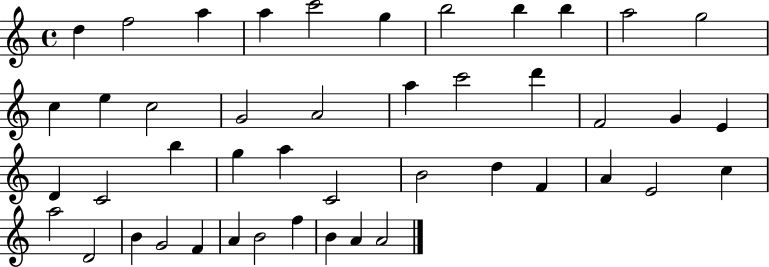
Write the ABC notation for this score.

X:1
T:
M:C
L:1/8
K:C
d2 f4 a2 | a2 c'4 g2 | b4 b2 b2 | a4 g4 |
c2 e2 c4 | G4 A4 | a2 c'4 d'2 | F4 G2 E2 |
D2 C4 b2 | g2 a2 C4 | B4 d2 F2 | A2 E4 c2 |
a4 D4 | B2 G4 F2 | A2 B4 f2 | B2 A2 A4 |]